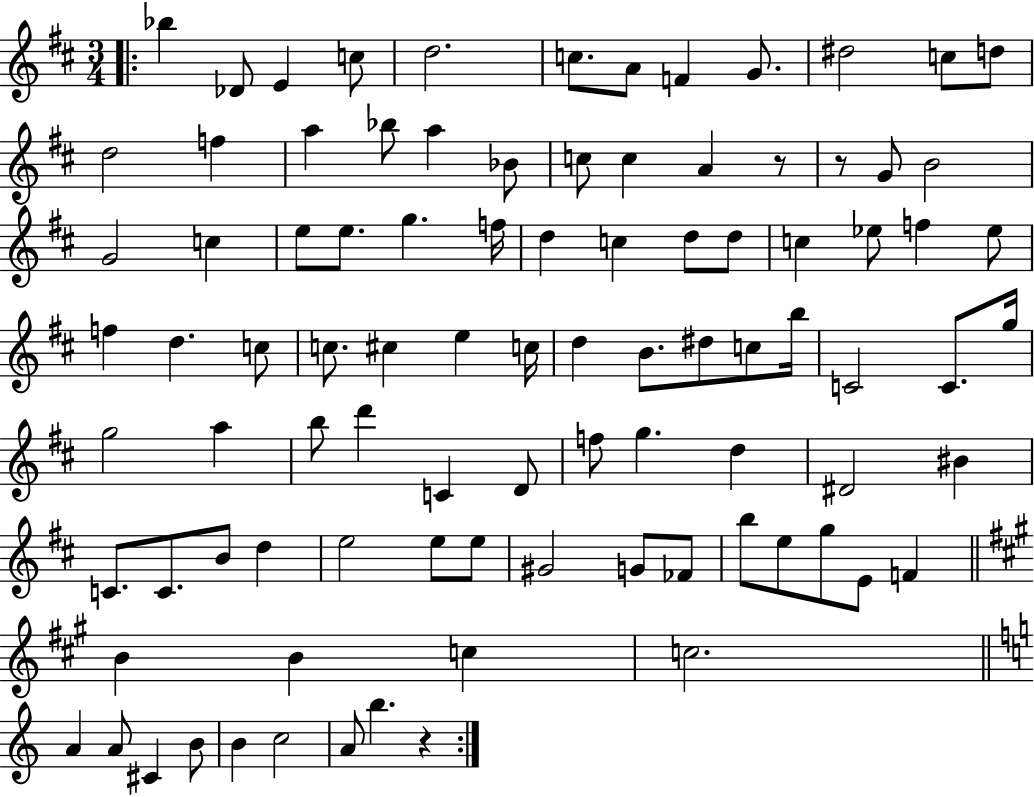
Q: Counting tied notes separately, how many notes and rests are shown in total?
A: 93